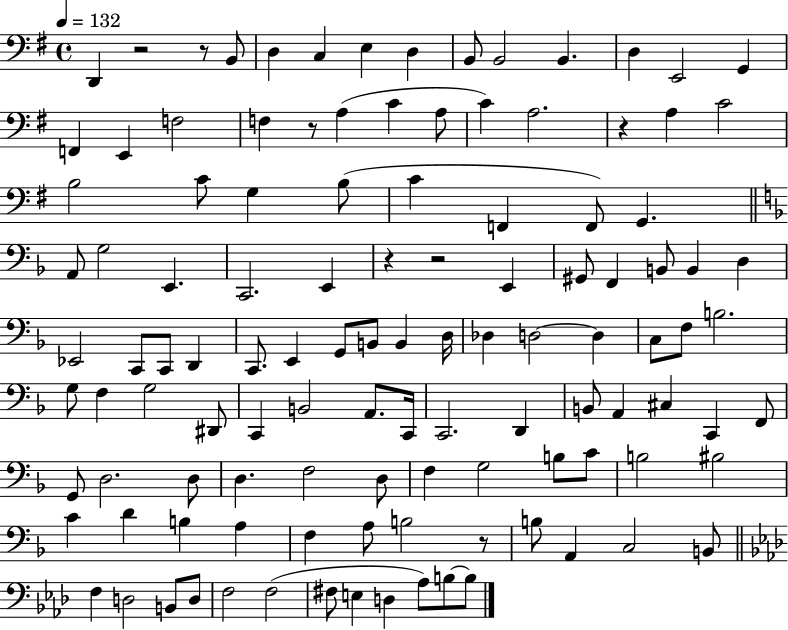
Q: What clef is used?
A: bass